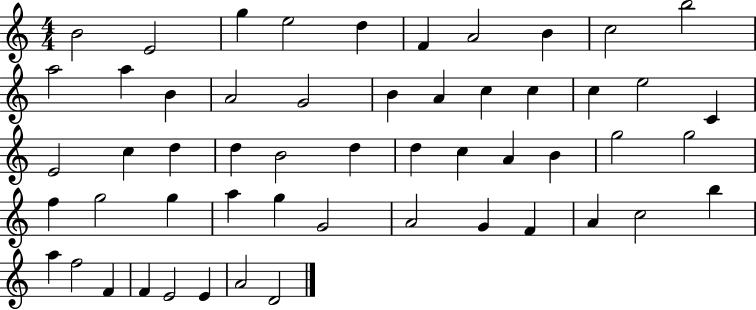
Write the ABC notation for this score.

X:1
T:
M:4/4
L:1/8
K:C
B4 E4 | g2 e4 d2 | F2 A4 B2 | c4 b4 |
a4 a2 B2 | A4 G4 | B2 A2 c2 c2 | c2 e4 C2 |
E4 c2 d2 | d2 B4 d2 | d2 c2 A2 B2 | g4 g4 |
f2 g4 g2 | a2 g2 G4 | A4 G2 F2 | A2 c4 b2 |
a2 f4 F2 | F2 E4 E2 | A4 D4 |]